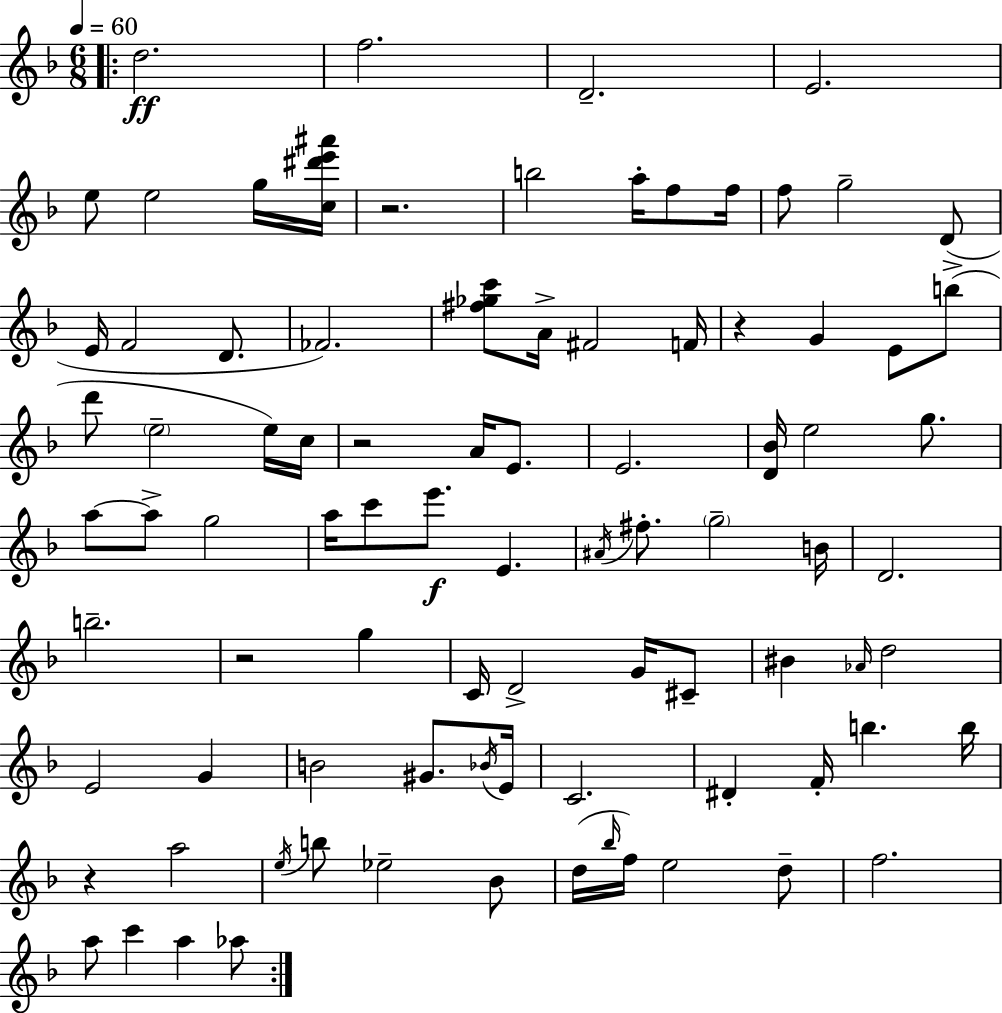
X:1
T:
M:6/8
L:1/8
Q:1/4=60
K:F
|: !ff!d6 | f6 | !tenuto!D6 | E6 |
e e4 g/2 [c^d'e'^a']/2 | z6 | =b4 .a/2 f f/2 | f !tenuto!g4 (D |
E/2 F4 D3/2 | _F6) | [^f_gc'] !accent!A/2 ^F4 =F/2 | z2 G2 E (!accent!=b |
d' !tenuto!e4 e/2) c/2 | z4 A/2 E3/2 | E6 | [DB]/2 e4 g3/2 |
a- !accent!a g4 | a/2 c' !f!e'3/2 E3 | {/^A/2} .^f3/2 !tenuto!g4 =B/2 | D6 |
!tenuto!=b6 | z4 g2 | C/2 !accent!D4 G/2 !tenuto!^C | ^B2 {_A/2} d4 |
E4 G2 | =B4 ^G3/2 {/_B/2} E/2 | C6 | .^D2 .F/2 =b3 =b/2 |
z2 a4 | {/e/2} =b !tenuto!_e4 _B | (d/2 {b/2} f/2) e4 !tenuto!d | f6 |
a c'2 a2 _a :|